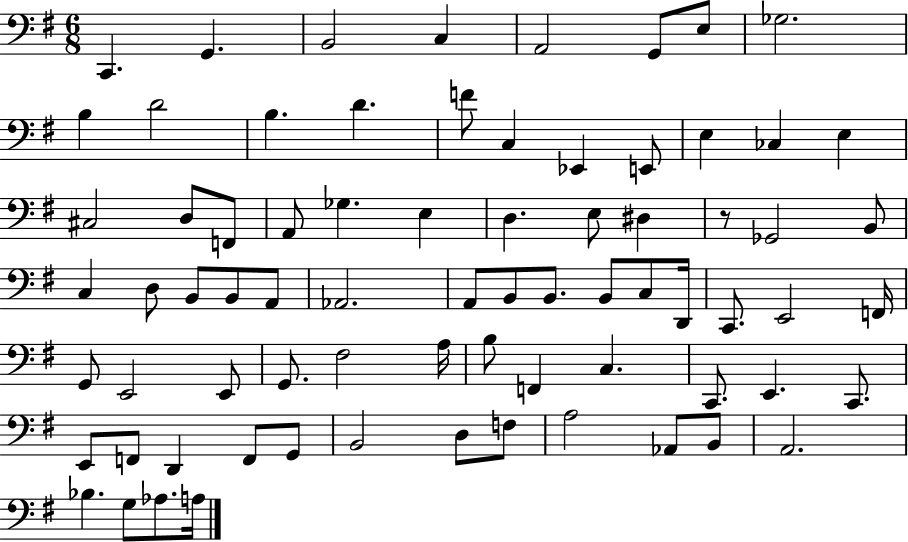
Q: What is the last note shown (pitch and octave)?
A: A3